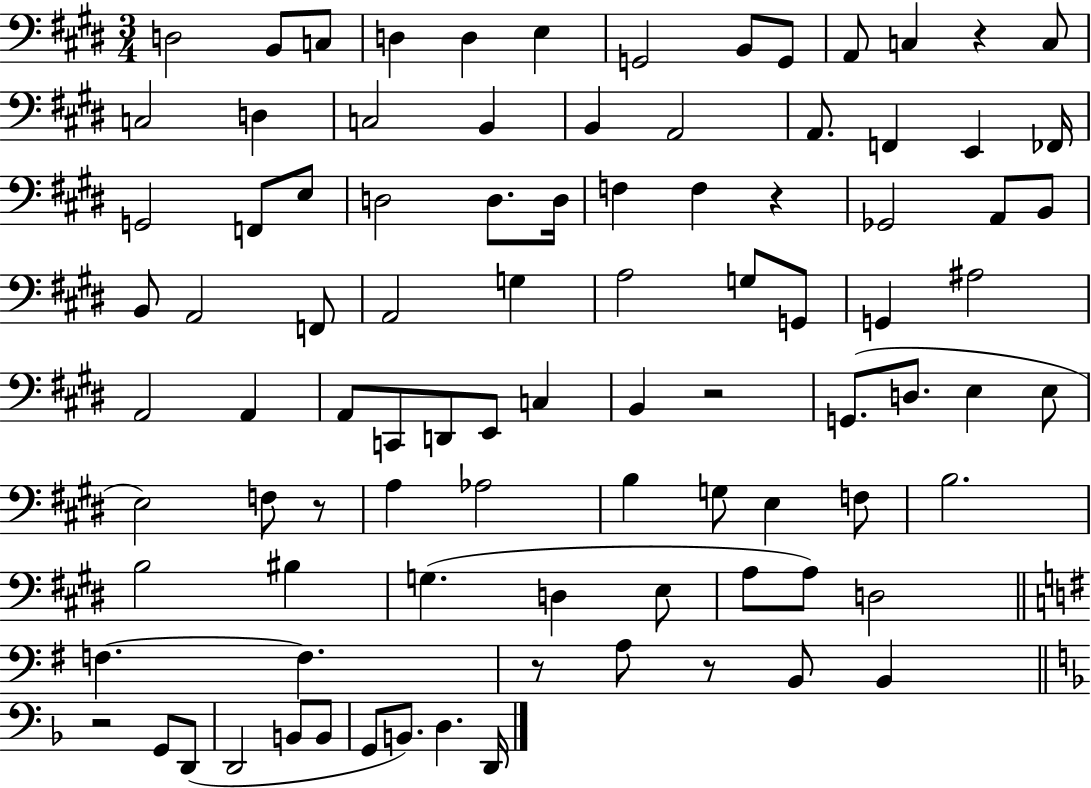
D3/h B2/e C3/e D3/q D3/q E3/q G2/h B2/e G2/e A2/e C3/q R/q C3/e C3/h D3/q C3/h B2/q B2/q A2/h A2/e. F2/q E2/q Fb2/s G2/h F2/e E3/e D3/h D3/e. D3/s F3/q F3/q R/q Gb2/h A2/e B2/e B2/e A2/h F2/e A2/h G3/q A3/h G3/e G2/e G2/q A#3/h A2/h A2/q A2/e C2/e D2/e E2/e C3/q B2/q R/h G2/e. D3/e. E3/q E3/e E3/h F3/e R/e A3/q Ab3/h B3/q G3/e E3/q F3/e B3/h. B3/h B#3/q G3/q. D3/q E3/e A3/e A3/e D3/h F3/q. F3/q. R/e A3/e R/e B2/e B2/q R/h G2/e D2/e D2/h B2/e B2/e G2/e B2/e. D3/q. D2/s